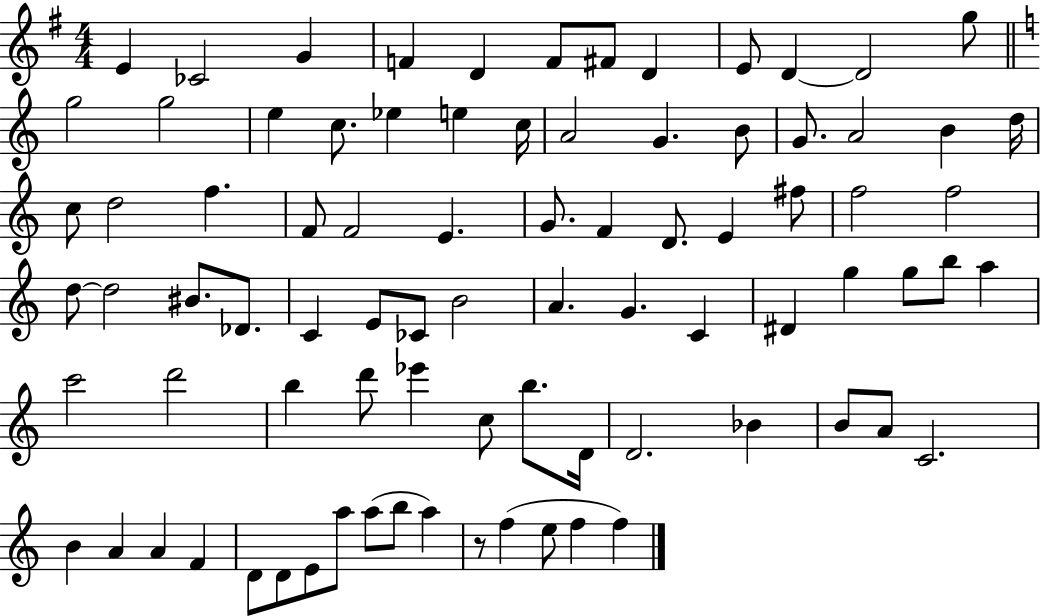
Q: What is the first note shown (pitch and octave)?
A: E4